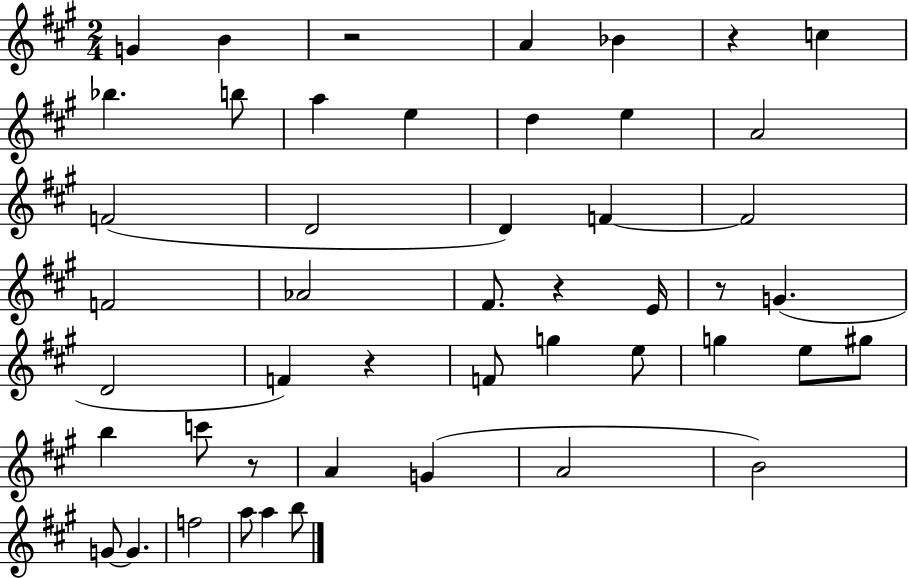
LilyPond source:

{
  \clef treble
  \numericTimeSignature
  \time 2/4
  \key a \major
  g'4 b'4 | r2 | a'4 bes'4 | r4 c''4 | \break bes''4. b''8 | a''4 e''4 | d''4 e''4 | a'2 | \break f'2( | d'2 | d'4) f'4~ | f'2 | \break f'2 | aes'2 | fis'8. r4 e'16 | r8 g'4.( | \break d'2 | f'4) r4 | f'8 g''4 e''8 | g''4 e''8 gis''8 | \break b''4 c'''8 r8 | a'4 g'4( | a'2 | b'2) | \break g'8~ g'4. | f''2 | a''8 a''4 b''8 | \bar "|."
}